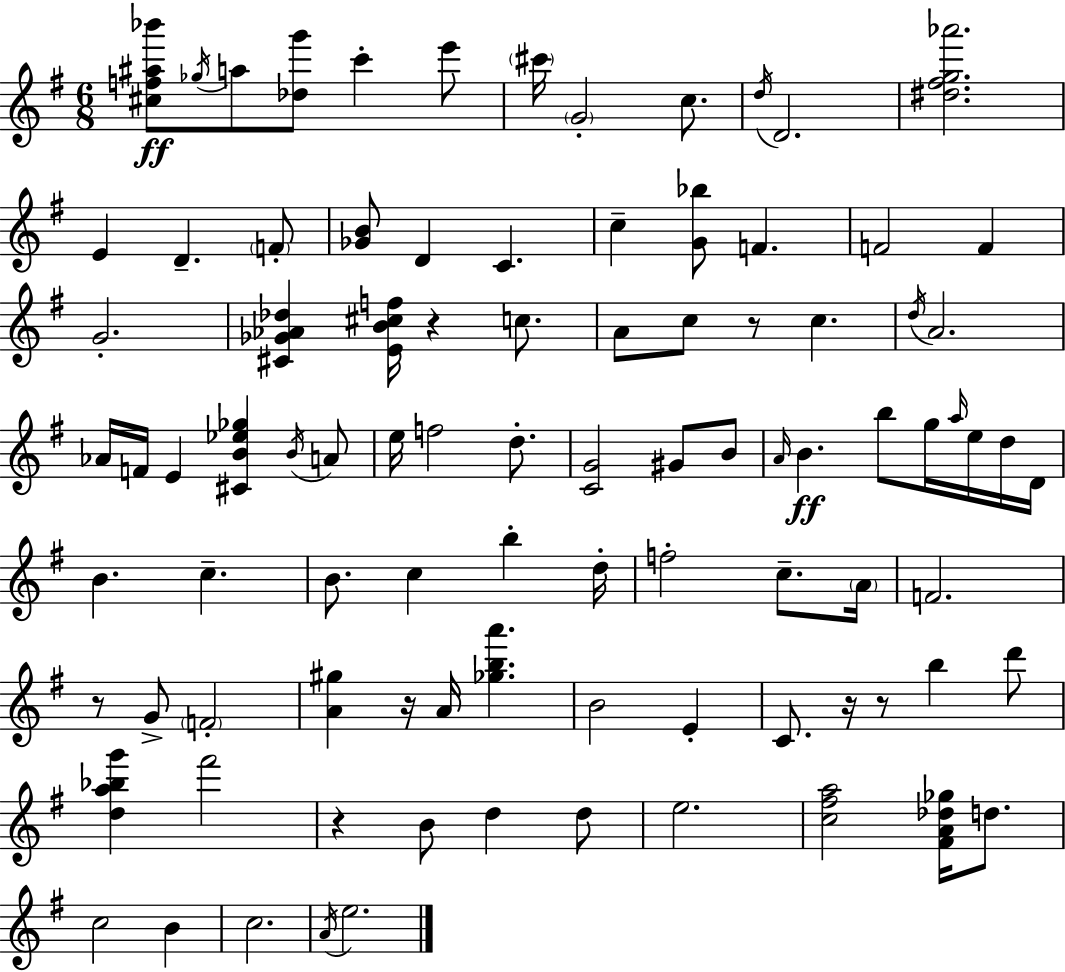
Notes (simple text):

[C#5,F5,A#5,Bb6]/e {Gb5/s} A5/e [Db5,G6]/e C6/q E6/e C#6/s G4/h C5/e. {D5/s} D4/h. [D#5,F#5,G5,Ab6]/h. E4/q D4/q. F4/e [Gb4,B4]/e D4/q C4/q. C5/q [G4,Bb5]/e F4/q. F4/h F4/q G4/h. [C#4,Gb4,Ab4,Db5]/q [E4,B4,C#5,F5]/s R/q C5/e. A4/e C5/e R/e C5/q. {D5/s} A4/h. Ab4/s F4/s E4/q [C#4,B4,Eb5,Gb5]/q {B4/s} A4/e E5/s F5/h D5/e. [C4,G4]/h G#4/e B4/e {A4/s} B4/q. B5/e G5/s {A5/s} E5/s D5/s D4/s B4/q. C5/q. B4/e. C5/q B5/q D5/s F5/h C5/e. A4/s F4/h. R/e G4/e F4/h [A4,G#5]/q R/s A4/s [Gb5,B5,A6]/q. B4/h E4/q C4/e. R/s R/e B5/q D6/e [D5,A5,Bb5,G6]/q F#6/h R/q B4/e D5/q D5/e E5/h. [C5,F#5,A5]/h [F#4,A4,Db5,Gb5]/s D5/e. C5/h B4/q C5/h. {A4/s} E5/h.